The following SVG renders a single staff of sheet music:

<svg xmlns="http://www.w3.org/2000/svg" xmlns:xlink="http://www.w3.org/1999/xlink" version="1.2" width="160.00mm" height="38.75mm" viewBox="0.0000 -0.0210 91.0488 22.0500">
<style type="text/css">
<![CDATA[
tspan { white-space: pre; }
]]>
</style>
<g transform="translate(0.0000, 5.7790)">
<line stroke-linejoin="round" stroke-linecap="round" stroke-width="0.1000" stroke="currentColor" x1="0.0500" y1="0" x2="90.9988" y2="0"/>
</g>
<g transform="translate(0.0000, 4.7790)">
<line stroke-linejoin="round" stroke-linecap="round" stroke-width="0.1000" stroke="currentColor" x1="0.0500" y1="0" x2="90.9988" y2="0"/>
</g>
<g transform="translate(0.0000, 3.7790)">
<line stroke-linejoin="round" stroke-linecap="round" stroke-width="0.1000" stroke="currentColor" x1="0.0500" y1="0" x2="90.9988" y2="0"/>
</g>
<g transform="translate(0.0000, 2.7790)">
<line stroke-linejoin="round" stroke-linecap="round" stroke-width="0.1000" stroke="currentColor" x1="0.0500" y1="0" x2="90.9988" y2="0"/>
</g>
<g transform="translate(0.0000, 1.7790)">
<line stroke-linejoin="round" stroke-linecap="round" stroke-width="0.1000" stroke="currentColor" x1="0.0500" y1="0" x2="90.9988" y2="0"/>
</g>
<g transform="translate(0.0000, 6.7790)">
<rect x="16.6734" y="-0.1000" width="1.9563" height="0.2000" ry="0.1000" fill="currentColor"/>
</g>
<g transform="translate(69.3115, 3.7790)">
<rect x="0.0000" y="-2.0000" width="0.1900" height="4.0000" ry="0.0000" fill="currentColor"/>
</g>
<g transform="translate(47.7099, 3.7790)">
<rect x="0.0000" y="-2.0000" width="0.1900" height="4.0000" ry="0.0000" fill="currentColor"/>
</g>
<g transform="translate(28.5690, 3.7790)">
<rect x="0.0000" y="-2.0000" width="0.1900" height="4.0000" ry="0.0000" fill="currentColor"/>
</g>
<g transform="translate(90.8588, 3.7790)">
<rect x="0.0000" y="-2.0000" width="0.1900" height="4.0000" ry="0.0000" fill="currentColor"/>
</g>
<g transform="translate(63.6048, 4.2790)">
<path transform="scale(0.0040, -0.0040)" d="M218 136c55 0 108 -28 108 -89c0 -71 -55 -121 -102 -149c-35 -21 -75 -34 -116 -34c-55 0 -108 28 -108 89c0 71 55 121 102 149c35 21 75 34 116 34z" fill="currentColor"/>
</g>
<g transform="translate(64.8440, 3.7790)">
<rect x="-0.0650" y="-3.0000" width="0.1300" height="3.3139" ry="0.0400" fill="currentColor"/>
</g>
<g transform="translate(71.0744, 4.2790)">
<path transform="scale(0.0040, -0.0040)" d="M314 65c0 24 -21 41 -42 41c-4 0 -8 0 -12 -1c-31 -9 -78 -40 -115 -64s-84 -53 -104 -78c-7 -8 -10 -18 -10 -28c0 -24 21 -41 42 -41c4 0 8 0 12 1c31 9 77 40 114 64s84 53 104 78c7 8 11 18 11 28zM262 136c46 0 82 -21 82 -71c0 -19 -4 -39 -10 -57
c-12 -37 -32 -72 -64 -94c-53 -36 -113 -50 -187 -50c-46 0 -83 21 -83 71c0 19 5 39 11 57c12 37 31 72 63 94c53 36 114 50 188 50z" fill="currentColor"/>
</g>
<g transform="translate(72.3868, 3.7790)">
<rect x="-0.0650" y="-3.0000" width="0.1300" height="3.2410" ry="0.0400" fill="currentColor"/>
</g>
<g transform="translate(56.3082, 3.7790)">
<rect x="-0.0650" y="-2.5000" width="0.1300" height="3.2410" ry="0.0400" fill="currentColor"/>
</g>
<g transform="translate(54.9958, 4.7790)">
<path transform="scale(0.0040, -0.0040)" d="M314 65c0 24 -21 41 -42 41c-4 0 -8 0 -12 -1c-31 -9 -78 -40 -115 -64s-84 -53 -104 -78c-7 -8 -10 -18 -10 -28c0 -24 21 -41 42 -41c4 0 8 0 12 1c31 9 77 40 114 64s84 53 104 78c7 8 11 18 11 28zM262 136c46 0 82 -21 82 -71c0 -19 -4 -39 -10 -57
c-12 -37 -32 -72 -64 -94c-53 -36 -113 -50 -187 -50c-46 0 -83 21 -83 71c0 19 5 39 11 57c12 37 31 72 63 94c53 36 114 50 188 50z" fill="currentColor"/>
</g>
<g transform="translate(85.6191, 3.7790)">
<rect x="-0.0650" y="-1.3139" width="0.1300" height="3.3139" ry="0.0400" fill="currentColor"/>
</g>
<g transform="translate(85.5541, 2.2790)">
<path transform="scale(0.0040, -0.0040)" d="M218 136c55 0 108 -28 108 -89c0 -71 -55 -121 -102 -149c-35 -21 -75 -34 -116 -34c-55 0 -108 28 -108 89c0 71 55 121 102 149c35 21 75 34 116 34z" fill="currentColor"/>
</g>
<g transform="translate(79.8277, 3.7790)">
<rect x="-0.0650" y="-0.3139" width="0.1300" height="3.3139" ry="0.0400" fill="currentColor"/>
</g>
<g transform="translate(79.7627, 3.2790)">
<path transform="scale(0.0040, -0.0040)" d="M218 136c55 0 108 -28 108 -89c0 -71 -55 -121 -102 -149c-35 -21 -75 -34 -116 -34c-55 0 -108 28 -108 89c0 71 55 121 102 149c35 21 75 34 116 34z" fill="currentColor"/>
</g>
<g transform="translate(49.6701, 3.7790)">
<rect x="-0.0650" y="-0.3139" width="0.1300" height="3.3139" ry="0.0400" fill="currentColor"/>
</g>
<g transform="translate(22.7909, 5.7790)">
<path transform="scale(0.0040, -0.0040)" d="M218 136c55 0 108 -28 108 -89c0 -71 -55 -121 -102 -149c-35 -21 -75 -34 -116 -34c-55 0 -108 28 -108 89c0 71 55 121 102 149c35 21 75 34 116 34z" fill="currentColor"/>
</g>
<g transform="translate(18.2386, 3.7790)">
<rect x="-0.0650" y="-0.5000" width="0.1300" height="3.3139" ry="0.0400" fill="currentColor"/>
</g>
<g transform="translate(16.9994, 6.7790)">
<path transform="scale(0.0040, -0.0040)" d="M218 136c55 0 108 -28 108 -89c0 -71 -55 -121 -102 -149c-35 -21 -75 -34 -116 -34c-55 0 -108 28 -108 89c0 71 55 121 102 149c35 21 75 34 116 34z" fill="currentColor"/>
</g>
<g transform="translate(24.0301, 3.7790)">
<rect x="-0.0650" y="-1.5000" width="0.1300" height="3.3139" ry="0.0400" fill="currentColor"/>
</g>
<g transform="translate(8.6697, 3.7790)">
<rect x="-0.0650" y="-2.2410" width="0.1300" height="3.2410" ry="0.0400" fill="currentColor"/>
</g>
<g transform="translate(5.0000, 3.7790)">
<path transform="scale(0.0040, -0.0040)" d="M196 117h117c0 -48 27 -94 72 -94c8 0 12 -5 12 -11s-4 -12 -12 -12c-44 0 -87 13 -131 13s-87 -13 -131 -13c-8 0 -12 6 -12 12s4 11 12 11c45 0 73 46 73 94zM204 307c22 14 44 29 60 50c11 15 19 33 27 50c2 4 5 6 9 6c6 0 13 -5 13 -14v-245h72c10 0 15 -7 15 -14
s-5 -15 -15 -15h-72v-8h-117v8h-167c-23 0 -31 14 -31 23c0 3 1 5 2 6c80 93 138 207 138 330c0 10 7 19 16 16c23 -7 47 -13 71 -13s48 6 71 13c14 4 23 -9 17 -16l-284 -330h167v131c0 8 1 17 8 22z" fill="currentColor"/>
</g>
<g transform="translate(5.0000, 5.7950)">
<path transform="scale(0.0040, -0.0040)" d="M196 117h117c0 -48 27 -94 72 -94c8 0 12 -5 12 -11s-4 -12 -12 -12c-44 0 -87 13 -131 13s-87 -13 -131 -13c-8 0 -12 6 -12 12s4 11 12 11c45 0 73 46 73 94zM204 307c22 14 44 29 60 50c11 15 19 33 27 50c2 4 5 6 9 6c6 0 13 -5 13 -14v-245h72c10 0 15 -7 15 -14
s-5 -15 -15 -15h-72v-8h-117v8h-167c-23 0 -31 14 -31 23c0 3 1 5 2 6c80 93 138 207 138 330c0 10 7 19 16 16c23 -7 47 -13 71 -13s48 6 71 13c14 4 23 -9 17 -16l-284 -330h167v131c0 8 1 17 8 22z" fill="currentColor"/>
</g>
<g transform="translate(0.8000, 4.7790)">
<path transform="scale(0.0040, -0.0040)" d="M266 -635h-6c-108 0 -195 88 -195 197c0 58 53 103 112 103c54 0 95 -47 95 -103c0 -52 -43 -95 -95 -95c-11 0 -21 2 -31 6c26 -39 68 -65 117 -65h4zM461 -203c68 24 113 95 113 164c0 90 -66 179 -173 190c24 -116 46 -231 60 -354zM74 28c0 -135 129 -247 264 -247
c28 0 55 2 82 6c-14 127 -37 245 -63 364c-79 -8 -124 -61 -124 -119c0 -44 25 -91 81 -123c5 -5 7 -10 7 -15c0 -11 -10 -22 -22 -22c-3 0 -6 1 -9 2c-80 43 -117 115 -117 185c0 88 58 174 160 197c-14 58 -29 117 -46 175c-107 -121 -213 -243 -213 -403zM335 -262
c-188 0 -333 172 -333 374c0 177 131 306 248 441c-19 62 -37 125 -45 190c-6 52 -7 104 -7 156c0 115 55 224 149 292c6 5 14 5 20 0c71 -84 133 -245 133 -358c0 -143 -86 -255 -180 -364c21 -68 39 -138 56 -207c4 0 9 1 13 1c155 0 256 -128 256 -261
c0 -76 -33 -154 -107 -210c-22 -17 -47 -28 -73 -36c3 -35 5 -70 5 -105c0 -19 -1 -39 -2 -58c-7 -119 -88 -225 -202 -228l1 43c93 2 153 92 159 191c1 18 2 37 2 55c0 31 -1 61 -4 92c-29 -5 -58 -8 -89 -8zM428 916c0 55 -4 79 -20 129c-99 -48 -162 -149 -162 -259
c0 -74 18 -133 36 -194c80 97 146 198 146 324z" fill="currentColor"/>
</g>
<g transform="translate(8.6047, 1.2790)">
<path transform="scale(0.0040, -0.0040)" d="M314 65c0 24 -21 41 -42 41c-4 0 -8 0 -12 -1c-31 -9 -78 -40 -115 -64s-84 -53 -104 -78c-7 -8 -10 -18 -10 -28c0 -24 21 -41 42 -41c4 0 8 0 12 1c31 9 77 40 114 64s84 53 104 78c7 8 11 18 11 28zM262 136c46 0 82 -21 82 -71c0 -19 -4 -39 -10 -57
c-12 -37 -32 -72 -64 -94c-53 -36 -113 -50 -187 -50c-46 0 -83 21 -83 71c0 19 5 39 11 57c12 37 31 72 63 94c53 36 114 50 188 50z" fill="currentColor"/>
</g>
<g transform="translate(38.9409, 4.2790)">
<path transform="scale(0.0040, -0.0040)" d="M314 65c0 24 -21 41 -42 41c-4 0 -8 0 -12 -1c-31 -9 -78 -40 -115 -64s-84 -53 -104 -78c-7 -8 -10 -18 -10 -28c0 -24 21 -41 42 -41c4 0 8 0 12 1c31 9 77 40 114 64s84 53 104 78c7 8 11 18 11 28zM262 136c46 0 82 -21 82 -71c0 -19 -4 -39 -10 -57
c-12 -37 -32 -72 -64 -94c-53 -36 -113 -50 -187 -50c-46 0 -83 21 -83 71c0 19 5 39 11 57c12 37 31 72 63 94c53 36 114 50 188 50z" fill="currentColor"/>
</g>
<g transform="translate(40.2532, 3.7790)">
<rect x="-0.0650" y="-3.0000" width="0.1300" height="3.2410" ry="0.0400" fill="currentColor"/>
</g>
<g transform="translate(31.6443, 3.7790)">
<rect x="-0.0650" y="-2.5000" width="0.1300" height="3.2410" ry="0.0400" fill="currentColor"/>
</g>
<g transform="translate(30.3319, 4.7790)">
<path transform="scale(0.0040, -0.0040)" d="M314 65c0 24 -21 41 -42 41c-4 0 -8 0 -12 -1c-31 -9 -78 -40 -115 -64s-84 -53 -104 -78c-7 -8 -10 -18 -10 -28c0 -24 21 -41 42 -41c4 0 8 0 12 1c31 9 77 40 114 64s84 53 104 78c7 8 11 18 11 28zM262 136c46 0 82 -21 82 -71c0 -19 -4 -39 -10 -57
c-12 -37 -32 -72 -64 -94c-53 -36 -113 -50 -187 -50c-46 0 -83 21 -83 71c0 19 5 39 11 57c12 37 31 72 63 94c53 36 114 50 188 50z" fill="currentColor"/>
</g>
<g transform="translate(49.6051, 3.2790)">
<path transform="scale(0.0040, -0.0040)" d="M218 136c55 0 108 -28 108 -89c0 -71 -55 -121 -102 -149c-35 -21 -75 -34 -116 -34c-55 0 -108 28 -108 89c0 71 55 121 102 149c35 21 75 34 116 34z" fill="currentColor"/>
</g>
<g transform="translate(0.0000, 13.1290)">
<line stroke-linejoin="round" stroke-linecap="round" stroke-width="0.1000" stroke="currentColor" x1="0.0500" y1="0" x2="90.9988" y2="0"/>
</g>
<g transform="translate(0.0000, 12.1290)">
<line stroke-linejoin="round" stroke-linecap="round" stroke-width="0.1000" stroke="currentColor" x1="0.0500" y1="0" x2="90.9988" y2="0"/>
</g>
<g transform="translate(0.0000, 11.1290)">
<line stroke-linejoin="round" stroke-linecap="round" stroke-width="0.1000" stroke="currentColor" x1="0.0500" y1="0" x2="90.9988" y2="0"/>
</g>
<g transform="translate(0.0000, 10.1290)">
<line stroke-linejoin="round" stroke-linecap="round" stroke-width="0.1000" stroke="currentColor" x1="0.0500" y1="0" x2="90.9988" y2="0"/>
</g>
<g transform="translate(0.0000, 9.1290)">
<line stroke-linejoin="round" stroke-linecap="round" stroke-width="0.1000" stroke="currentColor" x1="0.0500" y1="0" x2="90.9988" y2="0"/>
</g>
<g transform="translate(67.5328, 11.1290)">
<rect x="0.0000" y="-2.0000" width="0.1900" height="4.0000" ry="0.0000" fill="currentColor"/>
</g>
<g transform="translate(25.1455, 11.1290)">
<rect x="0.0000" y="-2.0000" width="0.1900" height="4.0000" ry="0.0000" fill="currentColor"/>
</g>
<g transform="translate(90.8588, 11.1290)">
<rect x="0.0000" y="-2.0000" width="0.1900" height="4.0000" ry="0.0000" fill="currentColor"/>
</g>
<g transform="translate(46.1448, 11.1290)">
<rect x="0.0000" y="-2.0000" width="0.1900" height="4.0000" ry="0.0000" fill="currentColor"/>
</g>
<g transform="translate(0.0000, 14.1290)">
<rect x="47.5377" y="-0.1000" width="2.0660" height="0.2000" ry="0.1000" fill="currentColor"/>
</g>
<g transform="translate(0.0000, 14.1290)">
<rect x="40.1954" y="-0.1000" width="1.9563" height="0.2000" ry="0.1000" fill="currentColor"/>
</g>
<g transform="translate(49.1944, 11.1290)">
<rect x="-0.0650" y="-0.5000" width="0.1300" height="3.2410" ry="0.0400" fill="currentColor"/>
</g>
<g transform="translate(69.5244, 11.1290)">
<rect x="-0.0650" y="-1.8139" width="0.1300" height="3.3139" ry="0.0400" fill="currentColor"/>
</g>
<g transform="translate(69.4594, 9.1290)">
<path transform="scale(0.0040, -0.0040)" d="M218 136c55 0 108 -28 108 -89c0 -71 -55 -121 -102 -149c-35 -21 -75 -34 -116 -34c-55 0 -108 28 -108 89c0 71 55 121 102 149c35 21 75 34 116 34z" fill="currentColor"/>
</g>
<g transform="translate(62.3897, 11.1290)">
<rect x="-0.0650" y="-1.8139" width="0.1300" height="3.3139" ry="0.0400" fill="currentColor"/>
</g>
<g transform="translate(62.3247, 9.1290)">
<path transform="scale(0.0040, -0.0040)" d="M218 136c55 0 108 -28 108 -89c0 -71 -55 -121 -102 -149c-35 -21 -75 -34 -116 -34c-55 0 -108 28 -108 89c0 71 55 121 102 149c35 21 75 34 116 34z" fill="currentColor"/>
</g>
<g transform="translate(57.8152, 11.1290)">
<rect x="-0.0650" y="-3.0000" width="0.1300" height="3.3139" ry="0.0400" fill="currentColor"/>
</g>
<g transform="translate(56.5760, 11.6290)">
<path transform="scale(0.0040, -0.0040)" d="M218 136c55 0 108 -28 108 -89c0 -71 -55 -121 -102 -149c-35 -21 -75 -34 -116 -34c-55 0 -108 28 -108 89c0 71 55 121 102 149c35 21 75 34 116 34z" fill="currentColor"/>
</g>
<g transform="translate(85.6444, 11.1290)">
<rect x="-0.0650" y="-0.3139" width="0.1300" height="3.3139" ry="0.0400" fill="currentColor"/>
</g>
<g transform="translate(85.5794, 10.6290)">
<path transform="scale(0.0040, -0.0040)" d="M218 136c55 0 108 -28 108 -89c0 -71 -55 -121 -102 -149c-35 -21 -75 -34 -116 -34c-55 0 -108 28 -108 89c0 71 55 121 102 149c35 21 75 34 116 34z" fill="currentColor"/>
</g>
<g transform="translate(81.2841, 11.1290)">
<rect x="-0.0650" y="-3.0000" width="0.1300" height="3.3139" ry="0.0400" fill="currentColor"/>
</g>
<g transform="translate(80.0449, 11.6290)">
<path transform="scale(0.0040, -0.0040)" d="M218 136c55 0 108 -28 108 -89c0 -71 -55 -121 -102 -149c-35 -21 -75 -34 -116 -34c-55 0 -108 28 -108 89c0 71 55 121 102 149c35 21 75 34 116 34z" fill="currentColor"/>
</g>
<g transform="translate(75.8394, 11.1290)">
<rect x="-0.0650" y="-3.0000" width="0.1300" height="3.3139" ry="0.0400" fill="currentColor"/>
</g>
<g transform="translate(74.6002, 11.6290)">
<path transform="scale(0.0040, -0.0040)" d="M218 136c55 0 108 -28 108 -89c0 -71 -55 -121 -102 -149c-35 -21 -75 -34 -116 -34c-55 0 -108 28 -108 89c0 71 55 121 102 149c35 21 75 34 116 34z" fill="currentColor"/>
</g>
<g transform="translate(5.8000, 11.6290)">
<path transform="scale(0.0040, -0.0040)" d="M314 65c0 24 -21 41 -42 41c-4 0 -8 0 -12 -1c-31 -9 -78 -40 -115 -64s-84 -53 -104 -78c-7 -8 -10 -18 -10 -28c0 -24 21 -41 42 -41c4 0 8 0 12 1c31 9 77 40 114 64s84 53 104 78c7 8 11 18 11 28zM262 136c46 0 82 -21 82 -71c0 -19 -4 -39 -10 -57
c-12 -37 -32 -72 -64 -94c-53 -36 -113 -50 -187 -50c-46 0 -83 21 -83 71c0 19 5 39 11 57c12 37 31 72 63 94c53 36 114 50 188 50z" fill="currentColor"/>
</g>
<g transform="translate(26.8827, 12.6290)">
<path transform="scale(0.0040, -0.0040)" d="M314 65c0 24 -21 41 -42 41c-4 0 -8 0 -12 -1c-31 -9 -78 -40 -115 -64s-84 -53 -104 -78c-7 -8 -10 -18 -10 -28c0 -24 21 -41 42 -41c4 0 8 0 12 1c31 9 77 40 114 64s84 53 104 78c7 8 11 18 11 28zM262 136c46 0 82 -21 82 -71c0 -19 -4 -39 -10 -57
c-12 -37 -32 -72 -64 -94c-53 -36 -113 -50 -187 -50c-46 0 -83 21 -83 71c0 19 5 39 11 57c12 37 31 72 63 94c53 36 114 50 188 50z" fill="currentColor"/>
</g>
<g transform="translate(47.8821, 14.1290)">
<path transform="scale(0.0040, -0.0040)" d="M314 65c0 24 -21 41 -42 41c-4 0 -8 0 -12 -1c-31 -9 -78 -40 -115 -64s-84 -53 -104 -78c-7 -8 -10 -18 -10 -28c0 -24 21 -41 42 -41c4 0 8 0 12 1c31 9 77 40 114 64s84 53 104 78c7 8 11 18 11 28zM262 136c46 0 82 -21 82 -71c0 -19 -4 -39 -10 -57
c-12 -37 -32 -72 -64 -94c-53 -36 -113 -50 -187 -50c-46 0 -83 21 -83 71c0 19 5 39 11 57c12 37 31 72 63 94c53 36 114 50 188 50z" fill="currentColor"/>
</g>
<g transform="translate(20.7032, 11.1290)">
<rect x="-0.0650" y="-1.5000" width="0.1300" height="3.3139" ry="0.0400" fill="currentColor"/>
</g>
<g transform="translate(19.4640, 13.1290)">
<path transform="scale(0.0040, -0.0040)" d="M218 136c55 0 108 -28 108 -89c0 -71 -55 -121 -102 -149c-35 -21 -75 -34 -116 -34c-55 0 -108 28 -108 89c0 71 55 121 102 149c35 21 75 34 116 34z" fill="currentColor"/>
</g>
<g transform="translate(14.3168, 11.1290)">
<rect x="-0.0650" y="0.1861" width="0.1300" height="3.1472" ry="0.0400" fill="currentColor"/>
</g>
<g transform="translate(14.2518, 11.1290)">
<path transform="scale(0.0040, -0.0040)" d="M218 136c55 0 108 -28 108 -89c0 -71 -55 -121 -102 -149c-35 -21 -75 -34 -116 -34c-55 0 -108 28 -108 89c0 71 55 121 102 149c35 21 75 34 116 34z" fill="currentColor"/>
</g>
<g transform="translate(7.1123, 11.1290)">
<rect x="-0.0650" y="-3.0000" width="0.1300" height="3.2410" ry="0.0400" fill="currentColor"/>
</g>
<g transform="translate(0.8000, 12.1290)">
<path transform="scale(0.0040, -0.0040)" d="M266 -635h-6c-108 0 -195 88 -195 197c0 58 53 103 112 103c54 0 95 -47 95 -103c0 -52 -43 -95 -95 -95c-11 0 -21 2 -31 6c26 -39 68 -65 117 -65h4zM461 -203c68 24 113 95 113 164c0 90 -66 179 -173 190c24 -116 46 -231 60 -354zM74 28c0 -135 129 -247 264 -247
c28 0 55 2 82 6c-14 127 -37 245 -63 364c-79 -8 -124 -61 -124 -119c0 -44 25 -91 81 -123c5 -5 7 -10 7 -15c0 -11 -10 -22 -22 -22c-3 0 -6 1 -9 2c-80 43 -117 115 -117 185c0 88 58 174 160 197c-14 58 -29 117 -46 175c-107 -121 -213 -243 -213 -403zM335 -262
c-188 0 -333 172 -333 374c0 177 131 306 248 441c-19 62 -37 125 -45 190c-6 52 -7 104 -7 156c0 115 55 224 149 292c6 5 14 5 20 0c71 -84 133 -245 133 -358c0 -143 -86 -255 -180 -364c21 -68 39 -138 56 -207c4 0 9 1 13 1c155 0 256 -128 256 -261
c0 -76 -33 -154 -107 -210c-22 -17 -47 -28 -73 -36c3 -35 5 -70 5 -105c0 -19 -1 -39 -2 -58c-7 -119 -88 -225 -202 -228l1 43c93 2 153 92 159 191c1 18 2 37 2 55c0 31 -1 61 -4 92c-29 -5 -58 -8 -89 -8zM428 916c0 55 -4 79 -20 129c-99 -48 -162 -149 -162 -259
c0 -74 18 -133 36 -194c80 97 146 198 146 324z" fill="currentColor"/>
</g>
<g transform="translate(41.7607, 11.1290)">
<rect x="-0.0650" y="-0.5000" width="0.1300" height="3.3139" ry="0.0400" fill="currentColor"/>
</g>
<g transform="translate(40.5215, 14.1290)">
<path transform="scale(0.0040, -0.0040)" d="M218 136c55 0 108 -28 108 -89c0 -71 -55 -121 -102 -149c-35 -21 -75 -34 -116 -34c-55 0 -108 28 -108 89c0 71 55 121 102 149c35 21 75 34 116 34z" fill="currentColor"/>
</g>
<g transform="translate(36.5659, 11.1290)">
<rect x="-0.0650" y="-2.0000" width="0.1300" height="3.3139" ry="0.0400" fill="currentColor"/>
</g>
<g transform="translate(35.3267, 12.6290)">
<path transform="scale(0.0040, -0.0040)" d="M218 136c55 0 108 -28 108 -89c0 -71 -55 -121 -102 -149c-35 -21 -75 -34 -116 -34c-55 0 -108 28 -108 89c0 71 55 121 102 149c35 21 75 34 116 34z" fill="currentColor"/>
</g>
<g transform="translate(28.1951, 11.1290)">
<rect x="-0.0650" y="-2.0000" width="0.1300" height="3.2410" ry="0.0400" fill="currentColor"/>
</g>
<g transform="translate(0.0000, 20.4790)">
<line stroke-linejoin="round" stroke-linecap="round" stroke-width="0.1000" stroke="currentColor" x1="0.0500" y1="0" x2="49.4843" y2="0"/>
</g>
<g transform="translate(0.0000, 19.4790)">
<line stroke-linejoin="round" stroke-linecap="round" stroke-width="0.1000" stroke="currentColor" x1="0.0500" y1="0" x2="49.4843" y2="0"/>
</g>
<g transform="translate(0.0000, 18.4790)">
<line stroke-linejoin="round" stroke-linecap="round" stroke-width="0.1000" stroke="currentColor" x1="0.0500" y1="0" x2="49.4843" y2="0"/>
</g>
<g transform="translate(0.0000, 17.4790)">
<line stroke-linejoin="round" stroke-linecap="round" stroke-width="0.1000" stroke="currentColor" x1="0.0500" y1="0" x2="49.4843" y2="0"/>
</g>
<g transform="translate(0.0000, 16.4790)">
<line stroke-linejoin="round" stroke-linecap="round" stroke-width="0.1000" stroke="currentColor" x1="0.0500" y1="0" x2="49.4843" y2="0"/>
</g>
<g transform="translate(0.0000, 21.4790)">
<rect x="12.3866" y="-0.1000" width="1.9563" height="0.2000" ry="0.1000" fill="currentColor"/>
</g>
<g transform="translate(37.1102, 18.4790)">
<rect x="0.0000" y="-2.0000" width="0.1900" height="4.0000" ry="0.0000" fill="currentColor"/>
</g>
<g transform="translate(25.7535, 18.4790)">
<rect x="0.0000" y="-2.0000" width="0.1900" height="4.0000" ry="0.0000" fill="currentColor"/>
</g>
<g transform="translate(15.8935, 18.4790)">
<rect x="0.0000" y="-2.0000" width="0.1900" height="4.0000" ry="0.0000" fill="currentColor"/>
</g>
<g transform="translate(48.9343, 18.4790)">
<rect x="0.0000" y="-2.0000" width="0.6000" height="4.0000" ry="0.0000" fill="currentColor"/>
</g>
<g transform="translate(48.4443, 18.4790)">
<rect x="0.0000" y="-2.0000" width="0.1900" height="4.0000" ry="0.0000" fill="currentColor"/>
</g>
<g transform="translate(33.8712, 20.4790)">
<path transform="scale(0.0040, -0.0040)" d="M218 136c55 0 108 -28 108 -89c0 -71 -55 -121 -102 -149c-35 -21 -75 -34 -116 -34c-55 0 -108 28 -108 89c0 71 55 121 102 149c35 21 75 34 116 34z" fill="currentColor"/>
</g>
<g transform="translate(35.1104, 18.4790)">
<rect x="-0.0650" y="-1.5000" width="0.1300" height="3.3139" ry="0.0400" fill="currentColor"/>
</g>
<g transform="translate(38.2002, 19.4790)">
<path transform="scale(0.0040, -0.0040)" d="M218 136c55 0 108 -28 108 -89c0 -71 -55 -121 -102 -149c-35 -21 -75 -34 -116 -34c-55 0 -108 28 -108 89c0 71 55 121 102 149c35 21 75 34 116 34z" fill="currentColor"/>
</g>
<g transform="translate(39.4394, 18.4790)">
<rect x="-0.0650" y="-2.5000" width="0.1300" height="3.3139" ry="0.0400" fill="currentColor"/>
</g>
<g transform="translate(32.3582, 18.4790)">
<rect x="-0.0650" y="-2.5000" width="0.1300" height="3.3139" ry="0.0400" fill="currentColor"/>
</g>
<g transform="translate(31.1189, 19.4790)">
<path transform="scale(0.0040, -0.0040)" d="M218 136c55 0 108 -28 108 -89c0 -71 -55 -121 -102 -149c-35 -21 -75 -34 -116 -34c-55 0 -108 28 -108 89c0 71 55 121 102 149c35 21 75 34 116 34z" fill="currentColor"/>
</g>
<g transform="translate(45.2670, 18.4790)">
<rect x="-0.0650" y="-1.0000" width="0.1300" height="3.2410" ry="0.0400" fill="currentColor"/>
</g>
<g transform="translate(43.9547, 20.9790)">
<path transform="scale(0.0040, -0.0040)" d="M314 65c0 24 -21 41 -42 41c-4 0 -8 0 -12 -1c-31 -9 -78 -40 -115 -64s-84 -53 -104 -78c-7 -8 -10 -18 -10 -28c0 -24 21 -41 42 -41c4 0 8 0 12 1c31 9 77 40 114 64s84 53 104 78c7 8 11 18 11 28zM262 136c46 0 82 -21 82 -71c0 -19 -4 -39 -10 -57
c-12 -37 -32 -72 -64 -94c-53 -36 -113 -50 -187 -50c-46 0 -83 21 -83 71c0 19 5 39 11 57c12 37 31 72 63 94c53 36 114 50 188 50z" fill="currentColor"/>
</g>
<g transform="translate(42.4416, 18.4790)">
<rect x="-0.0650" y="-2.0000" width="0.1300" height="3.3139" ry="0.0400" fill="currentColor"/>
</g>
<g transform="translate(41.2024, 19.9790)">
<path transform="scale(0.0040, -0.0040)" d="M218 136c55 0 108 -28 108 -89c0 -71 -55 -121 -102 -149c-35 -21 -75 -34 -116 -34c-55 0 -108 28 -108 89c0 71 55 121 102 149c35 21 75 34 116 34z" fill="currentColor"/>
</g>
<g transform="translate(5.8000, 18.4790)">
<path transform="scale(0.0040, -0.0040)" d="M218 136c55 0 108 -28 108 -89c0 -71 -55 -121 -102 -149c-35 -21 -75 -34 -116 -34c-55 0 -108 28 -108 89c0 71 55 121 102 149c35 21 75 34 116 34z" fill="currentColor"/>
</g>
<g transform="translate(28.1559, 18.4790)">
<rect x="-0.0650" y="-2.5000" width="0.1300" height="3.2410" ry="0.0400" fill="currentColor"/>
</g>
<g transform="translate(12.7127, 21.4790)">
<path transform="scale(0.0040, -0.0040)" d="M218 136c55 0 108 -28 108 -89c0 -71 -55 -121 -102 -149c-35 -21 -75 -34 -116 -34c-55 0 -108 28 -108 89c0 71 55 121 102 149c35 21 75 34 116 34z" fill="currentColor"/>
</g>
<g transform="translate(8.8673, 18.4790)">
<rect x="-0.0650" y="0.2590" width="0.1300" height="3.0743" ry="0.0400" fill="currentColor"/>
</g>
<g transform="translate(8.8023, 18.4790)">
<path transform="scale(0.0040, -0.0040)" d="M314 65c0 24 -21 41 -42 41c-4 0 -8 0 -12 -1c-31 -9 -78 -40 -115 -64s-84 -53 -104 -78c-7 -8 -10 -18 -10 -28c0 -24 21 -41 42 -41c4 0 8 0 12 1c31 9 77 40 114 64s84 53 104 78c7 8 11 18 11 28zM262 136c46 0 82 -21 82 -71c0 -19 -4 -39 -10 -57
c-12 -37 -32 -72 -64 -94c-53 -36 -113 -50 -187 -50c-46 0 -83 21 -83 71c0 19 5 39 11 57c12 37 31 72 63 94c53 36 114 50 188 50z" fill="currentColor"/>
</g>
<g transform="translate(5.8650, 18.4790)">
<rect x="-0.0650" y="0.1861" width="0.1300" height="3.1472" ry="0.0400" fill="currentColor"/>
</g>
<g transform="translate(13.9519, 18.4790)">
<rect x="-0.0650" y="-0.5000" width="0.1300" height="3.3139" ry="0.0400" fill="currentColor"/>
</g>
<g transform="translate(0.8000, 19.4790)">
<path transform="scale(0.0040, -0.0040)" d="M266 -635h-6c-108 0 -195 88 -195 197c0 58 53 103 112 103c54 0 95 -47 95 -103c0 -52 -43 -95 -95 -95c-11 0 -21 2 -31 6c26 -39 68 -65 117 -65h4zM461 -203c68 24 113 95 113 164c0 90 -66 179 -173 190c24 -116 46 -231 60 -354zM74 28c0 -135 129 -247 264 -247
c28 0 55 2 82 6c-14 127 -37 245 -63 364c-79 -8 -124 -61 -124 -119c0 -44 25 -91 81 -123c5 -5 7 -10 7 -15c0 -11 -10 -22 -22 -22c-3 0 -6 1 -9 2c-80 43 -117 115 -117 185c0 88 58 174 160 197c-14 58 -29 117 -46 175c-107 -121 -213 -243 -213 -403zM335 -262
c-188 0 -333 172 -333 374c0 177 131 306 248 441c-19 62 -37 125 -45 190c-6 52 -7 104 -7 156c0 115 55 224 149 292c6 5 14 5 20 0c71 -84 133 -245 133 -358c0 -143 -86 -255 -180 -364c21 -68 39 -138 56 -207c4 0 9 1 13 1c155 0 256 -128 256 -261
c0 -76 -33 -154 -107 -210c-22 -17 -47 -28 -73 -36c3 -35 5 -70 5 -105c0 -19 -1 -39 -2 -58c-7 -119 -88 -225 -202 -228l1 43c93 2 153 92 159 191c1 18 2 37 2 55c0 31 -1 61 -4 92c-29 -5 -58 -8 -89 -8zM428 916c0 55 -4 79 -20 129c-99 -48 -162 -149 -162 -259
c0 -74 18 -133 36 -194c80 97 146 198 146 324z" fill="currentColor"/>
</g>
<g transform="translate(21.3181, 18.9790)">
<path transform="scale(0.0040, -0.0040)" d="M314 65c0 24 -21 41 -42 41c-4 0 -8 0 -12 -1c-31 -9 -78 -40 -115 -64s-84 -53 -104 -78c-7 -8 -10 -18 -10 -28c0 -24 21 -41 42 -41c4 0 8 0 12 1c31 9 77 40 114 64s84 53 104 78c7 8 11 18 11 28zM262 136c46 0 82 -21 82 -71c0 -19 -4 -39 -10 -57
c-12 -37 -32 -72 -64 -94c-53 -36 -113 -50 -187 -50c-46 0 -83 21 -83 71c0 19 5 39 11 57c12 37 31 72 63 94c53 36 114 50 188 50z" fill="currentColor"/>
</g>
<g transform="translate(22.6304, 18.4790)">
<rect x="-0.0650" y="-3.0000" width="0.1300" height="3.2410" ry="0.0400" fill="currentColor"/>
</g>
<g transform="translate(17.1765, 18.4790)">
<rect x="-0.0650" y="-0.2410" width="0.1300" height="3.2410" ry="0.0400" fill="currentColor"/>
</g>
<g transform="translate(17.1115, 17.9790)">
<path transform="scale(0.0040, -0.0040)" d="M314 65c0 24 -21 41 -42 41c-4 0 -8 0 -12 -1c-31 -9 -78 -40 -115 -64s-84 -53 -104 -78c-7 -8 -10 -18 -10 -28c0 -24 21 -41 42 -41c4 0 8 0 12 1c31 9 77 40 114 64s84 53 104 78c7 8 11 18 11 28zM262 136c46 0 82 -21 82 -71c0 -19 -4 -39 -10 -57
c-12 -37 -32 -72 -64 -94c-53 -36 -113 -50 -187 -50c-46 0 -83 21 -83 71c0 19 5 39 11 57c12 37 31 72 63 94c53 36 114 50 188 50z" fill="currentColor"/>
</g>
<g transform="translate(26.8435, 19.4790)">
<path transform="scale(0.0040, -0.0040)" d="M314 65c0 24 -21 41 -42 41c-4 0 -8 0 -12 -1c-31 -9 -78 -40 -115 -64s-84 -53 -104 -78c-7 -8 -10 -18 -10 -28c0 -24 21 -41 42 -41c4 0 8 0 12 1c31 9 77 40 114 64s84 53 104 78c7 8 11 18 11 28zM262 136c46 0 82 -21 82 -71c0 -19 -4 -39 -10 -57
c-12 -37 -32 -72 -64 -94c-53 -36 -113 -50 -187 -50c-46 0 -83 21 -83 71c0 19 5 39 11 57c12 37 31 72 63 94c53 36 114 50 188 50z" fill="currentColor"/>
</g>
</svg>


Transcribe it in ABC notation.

X:1
T:
M:4/4
L:1/8
K:C
g4 C2 E2 | G4 A4 | c2 G4 A2 | A4 c2 e2 |
A4 B2 E2 | F4 F2 C2 | C4 A2 f2 | f2 A2 A2 c2 |
B2 B4 C2 | c4 A4 | G4 G2 E2 | G2 F2 D4 |]